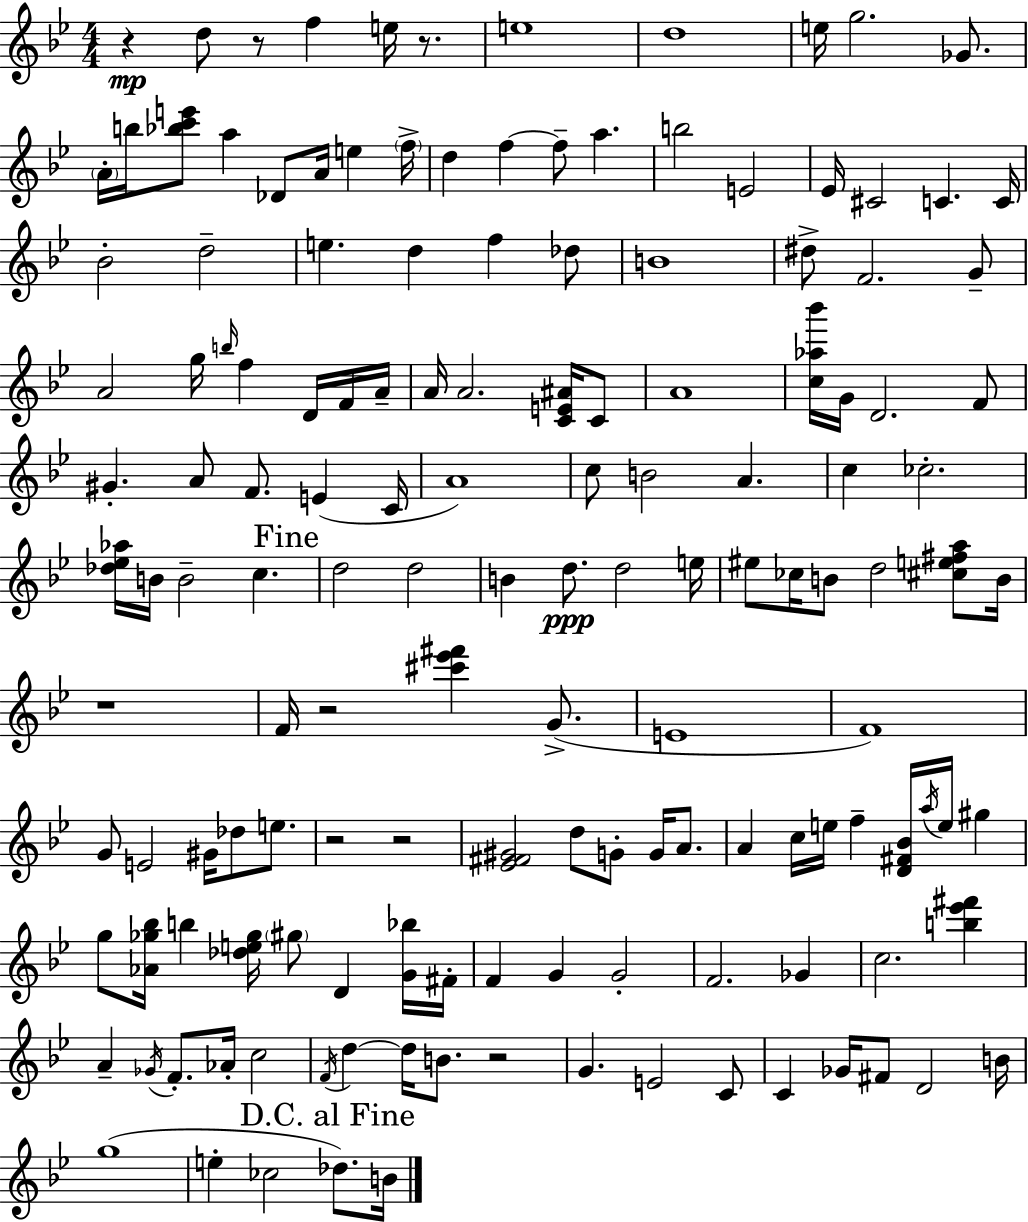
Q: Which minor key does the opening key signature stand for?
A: G minor